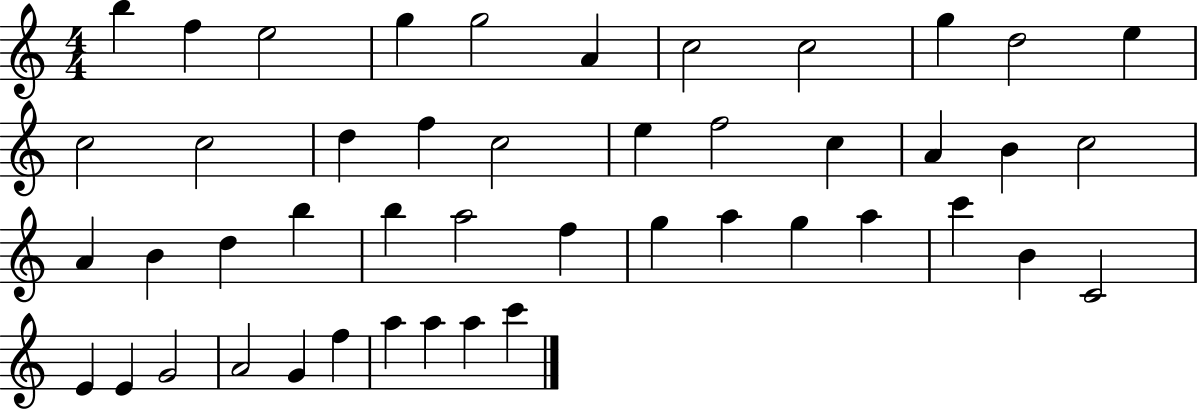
B5/q F5/q E5/h G5/q G5/h A4/q C5/h C5/h G5/q D5/h E5/q C5/h C5/h D5/q F5/q C5/h E5/q F5/h C5/q A4/q B4/q C5/h A4/q B4/q D5/q B5/q B5/q A5/h F5/q G5/q A5/q G5/q A5/q C6/q B4/q C4/h E4/q E4/q G4/h A4/h G4/q F5/q A5/q A5/q A5/q C6/q